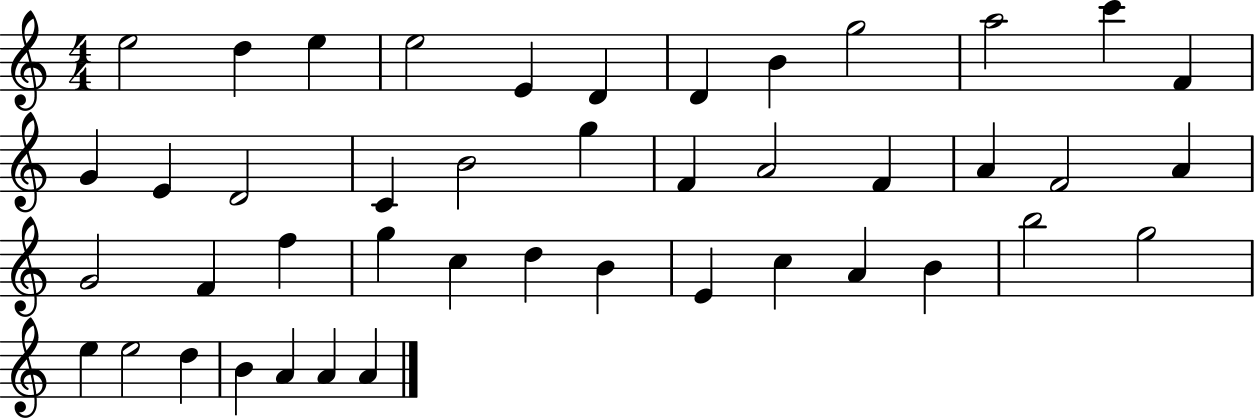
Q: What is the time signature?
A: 4/4